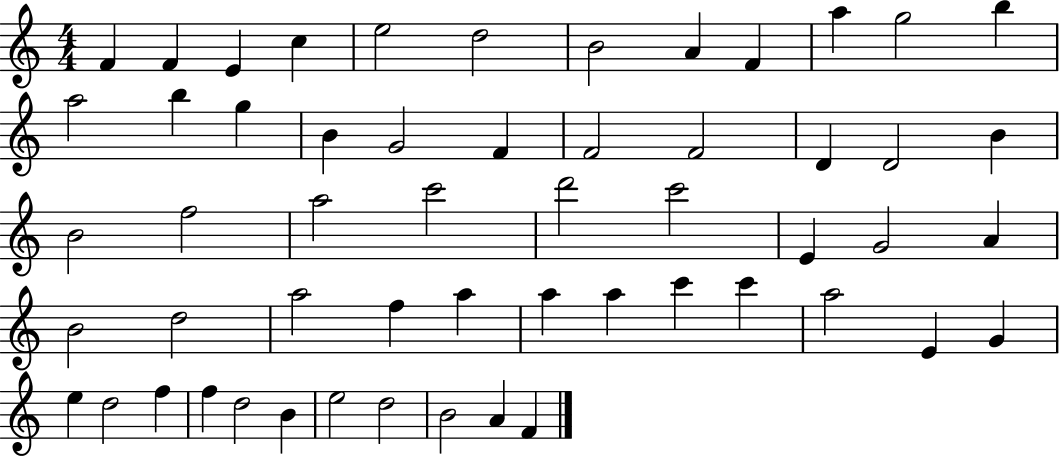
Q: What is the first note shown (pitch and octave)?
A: F4